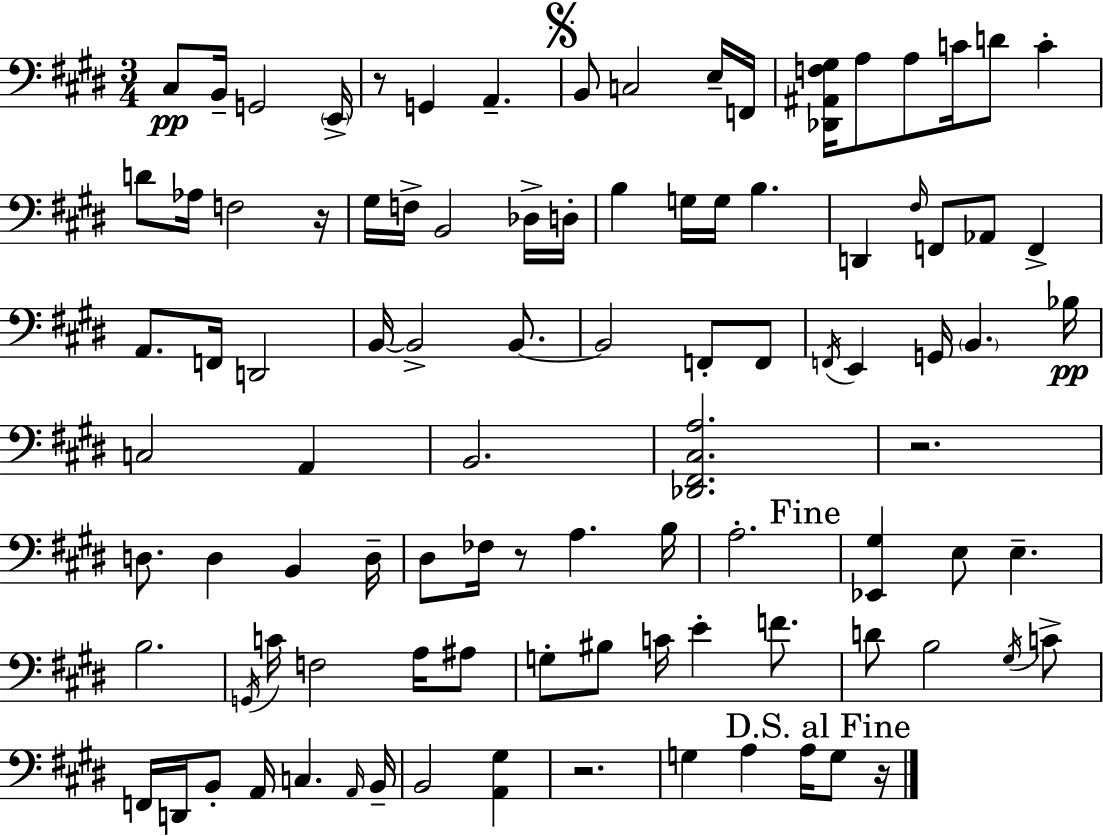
X:1
T:
M:3/4
L:1/8
K:E clef=bass
!pp!C, !tenuto!B,,/2 =G,,4 !accent!E,,/2 | z =G,,2 !tenuto!A,,3 !segno!| B,, =C,4 !tenuto!E,/2 =F,,/2 | [_D,,^A,,=F,G,]/2 =A, =A, =C/2 =D .=C2 |
=D _A,/2 =F,4 z/2 | G,/2 !accent!=F,/2 B,,4 !accent!_D,/2 .=D,/2 | B,2 =G,/2 =G,/2 B,3 | =D,,2 {F,/2} =F,, _A,, !accent!=F,,2 |
A,,3/2 =F,,/2 =D,,4 | B,,/2- !accent!B,,4 B,,3/2- | B,,4 .=F,, =F,, | {/=F,,/2} E,,2 =G,,/2 B,,3 !pp!_B,/2 |
=C,4 A,,2 | B,,6 | [_D,,F,,C,A,]6 | z6 |
=D,3/2 =D,2 B,,2 !tenuto!=D,/2 | D, _F,/2 z A,3 B,/2 | .A,6 "^Fine"| [_E,,G,]2 =E, !tenuto!=E,3 |
B,6 | {/=G,,/2} =C/2 =F,4 A,/2 ^A, | .=G, ^B, =C/2 .E2 =F3/2 | =D B,4 {/G,/2} !accent!=C |
=F,,/2 =D,,/2 .B,, A,,/2 =C,3 {A,,/2} !tenuto!B,,/2 | B,,4 [A,,G,]2 | z6 | =G,2 A,2 A,/2 =G, z/2 "^D.S. al Fine"|]